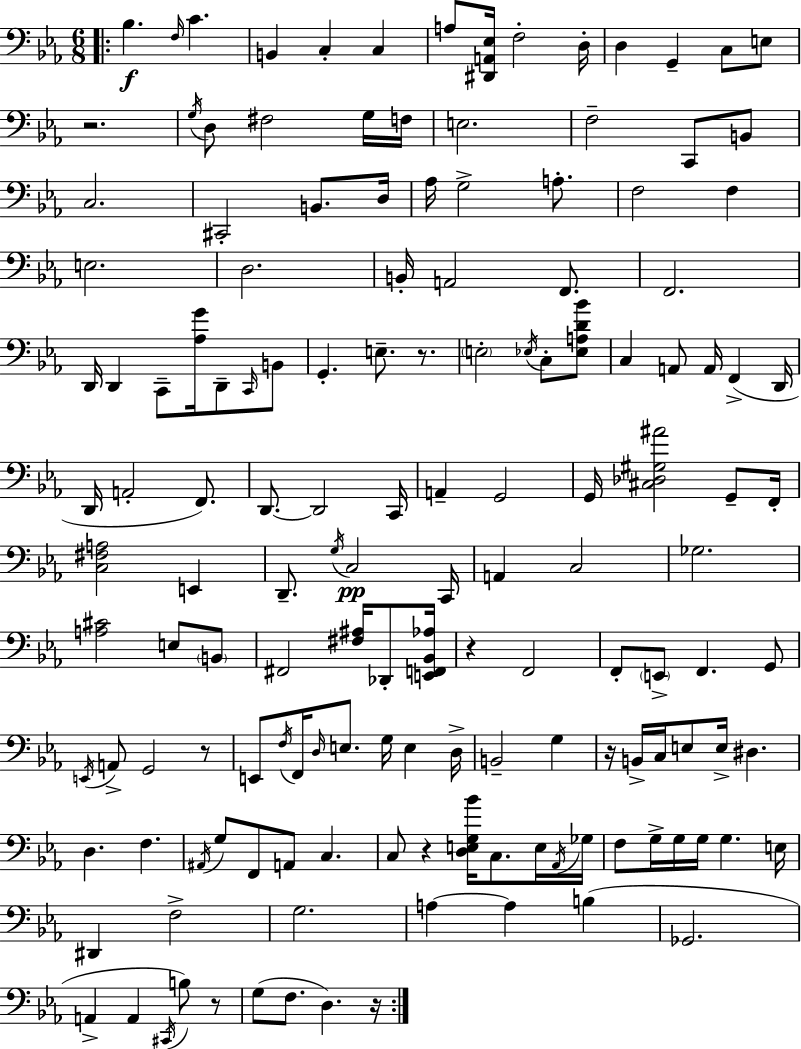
{
  \clef bass
  \numericTimeSignature
  \time 6/8
  \key ees \major
  \repeat volta 2 { \bar ".|:" bes4.\f \grace { f16 } c'4. | b,4 c4-. c4 | a8 <dis, a, ees>16 f2-. d16-. | d4 g,4-- c8 e8 | \break r2. | \acciaccatura { g16 } d8 fis2 g16 f16 | e2. | f2-- c,8 b,8 | \break c2. | cis,2-. b,8. d16 | aes16 g2-> a8.-. | f2 f4 | \break e2. | d2. | b,16-. a,2 f,8. | f,2. | \break d,16 d,4 c,8-- <aes g'>16 d,8-- \grace { c,16 } b,8 | g,4.-. e8.-- r8. | \parenthesize e2-. \acciaccatura { ees16 } c8-. <ees a d' bes'>8 | c4 a,8 a,16 f,4->( d,16 | \break d,16 a,2-. f,8.) | d,8.~ d,2 c,16 | a,4-- g,2 | g,16 <cis des gis ais'>2 g,8-- f,16-. | \break <c fis a>2 e,4 | d,8.-- \acciaccatura { g16 } c2\pp c,16 | a,4 c2 | ges2. | \break <a cis'>2 e8 \parenthesize b,8 | fis,2 <fis ais>16 des,8-. <e, f, bes, aes>16 | r4 f,2 | f,8-. \parenthesize e,8-> f,4. g,8 | \break \acciaccatura { e,16 } a,8-> g,2 r8 | e,8 \acciaccatura { f16 } f,16 \grace { d16 } e8. g16 e4 d16-> | b,2-- g4 | r16 b,16-> c16 e8 e16-> dis4. | \break d4. f4. | \acciaccatura { ais,16 } g8 f,8 a,8 c4. | c8 r4 <d e g bes'>16 c8. e16 \acciaccatura { aes,16 } ges16 | f8 g16-> g16 g16 g4. e16 | \break dis,4 f2-> | g2. | a4~ a4 b4( | ges,2. | \break a,4-> a,4 \acciaccatura { cis,16 }) b8 r8 | g8( f8. d4.) r16 | }
}